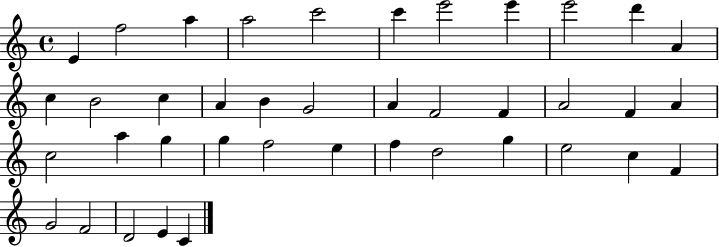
{
  \clef treble
  \time 4/4
  \defaultTimeSignature
  \key c \major
  e'4 f''2 a''4 | a''2 c'''2 | c'''4 e'''2 e'''4 | e'''2 d'''4 a'4 | \break c''4 b'2 c''4 | a'4 b'4 g'2 | a'4 f'2 f'4 | a'2 f'4 a'4 | \break c''2 a''4 g''4 | g''4 f''2 e''4 | f''4 d''2 g''4 | e''2 c''4 f'4 | \break g'2 f'2 | d'2 e'4 c'4 | \bar "|."
}